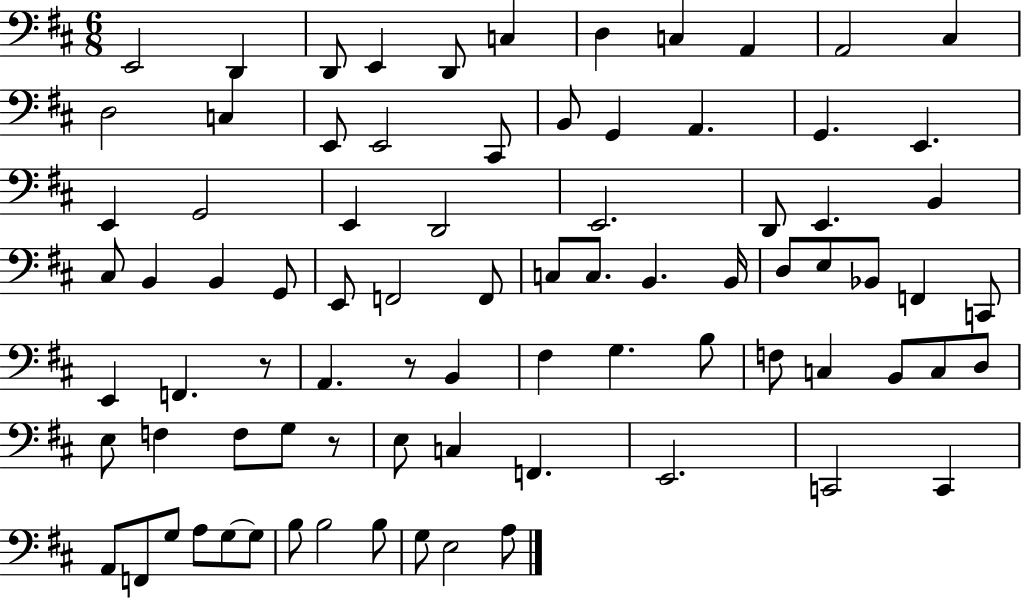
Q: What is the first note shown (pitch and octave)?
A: E2